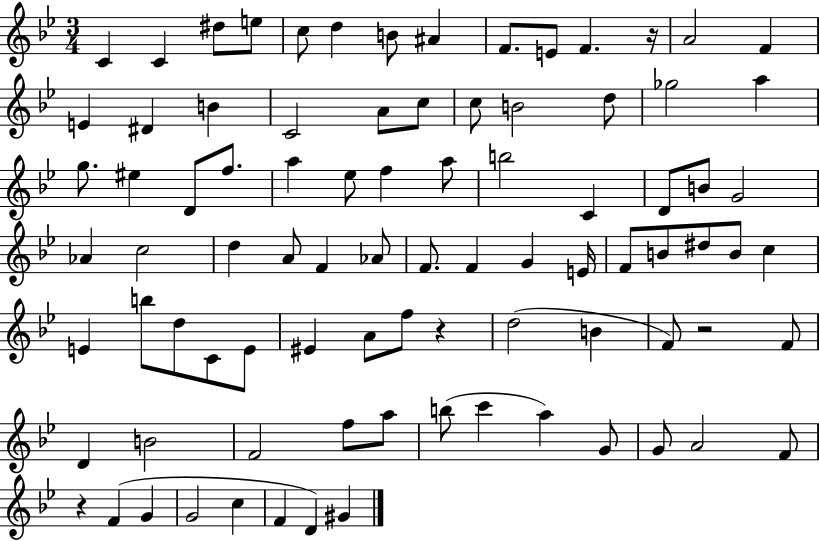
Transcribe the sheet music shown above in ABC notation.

X:1
T:
M:3/4
L:1/8
K:Bb
C2 C2 ^d =e | c d2 =B ^A2 | F3/2 =E F3 z/2 | A4 F2 |
=E2 ^D2 =B2 | C4 A c | c =B4 d | _g4 a2 |
g3/2 ^e2 D f3/2 | a2 e f2 a | =b4 C2 | D =B G4 |
_A2 c4 | d2 A F2 _A | F3/2 F2 G2 =E/2 | F =B ^d =B c2 |
=E2 =b d C =E | ^E2 A f z2 | (d4 =B2 | F) z4 F |
D2 =B4 | F4 f a | (=b c'2 a2) G | G A4 F |
z2 (F2 G2 | G4 c2 | F2 D2) ^G2 |]